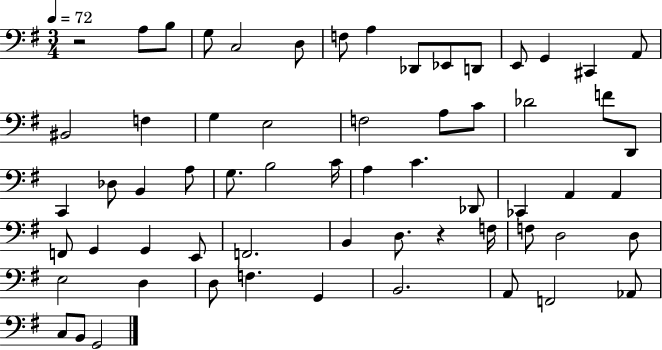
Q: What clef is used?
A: bass